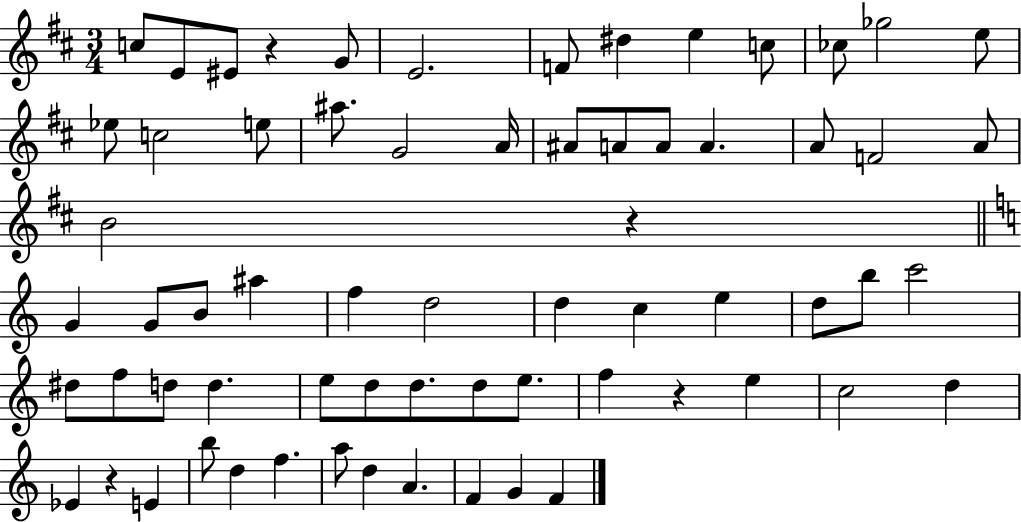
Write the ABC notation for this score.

X:1
T:
M:3/4
L:1/8
K:D
=c E ^E z2 G | E6 | =F ^d2 e2 =c | _c _g4 e |
_e =c4 =e | ^a3/2 G4 =A/2 | ^A =A =A =A3 | A =F4 A |
B4 z2 ||
K:C
G2 G B ^a2 | f2 d4 | d2 c2 e2 | d b c'4 |
^d f =d =d3 | e d d3/2 d e3/2 | f2 z2 e2 | c4 d2 |
_E2 z2 =E2 | b d2 f3 | a d2 A3 | F2 G2 F2 |]